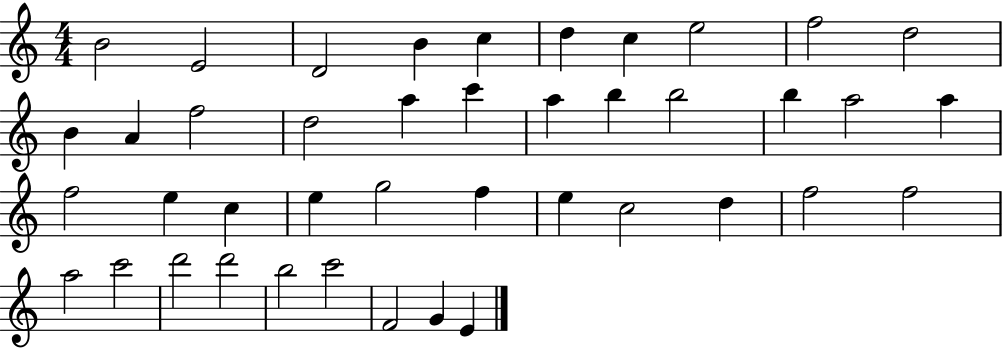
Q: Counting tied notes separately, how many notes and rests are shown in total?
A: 42